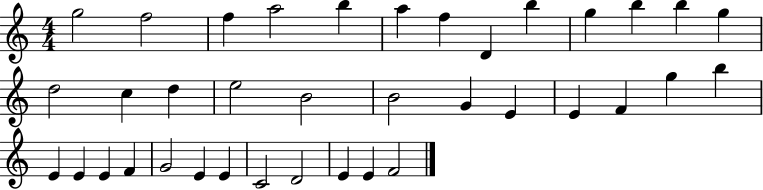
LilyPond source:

{
  \clef treble
  \numericTimeSignature
  \time 4/4
  \key c \major
  g''2 f''2 | f''4 a''2 b''4 | a''4 f''4 d'4 b''4 | g''4 b''4 b''4 g''4 | \break d''2 c''4 d''4 | e''2 b'2 | b'2 g'4 e'4 | e'4 f'4 g''4 b''4 | \break e'4 e'4 e'4 f'4 | g'2 e'4 e'4 | c'2 d'2 | e'4 e'4 f'2 | \break \bar "|."
}